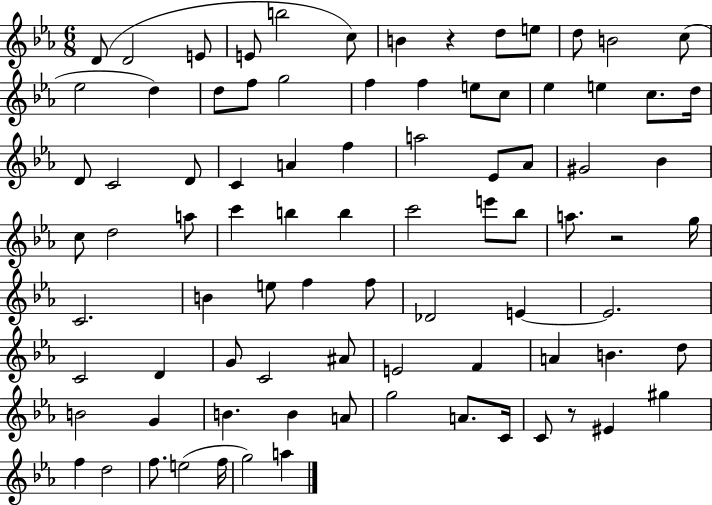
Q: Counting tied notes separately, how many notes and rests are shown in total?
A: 86